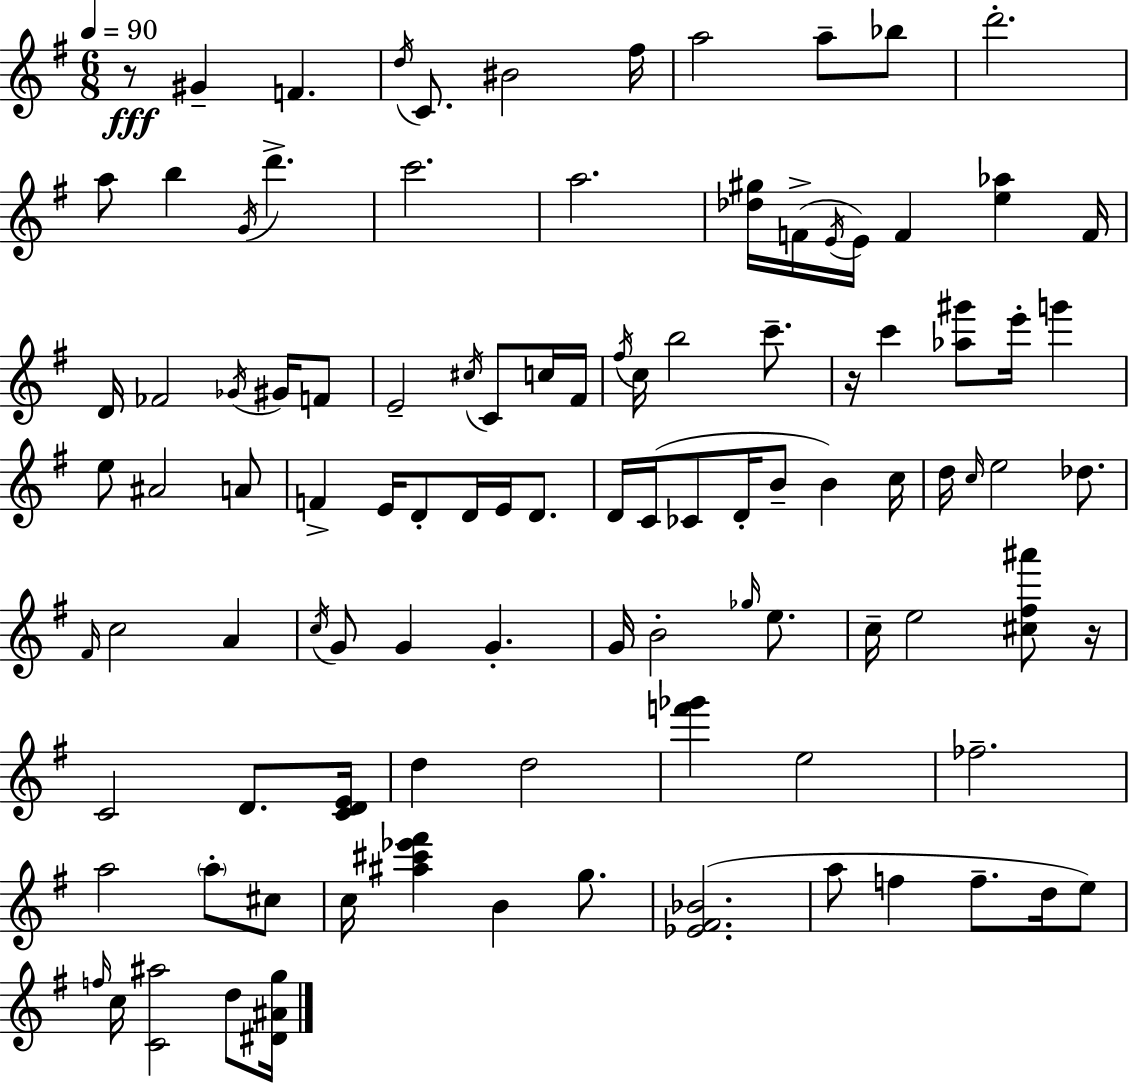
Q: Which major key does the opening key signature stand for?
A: G major